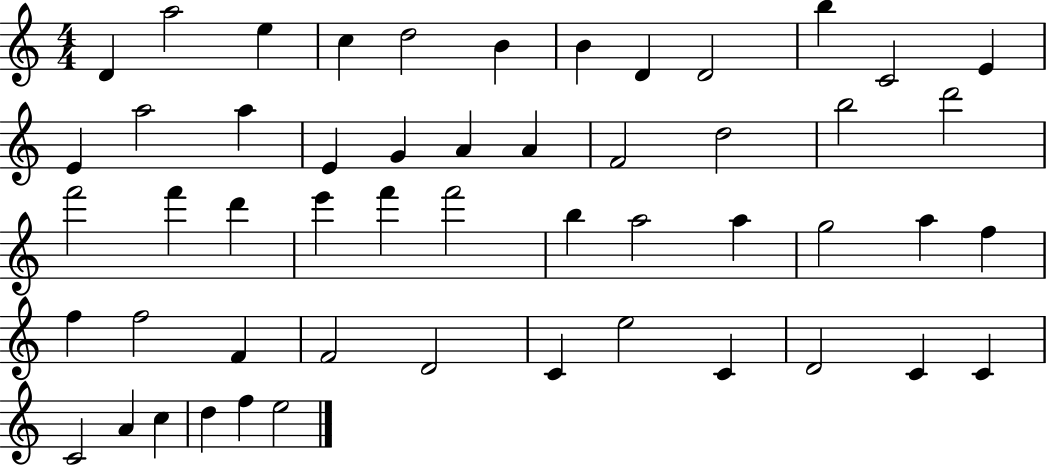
{
  \clef treble
  \numericTimeSignature
  \time 4/4
  \key c \major
  d'4 a''2 e''4 | c''4 d''2 b'4 | b'4 d'4 d'2 | b''4 c'2 e'4 | \break e'4 a''2 a''4 | e'4 g'4 a'4 a'4 | f'2 d''2 | b''2 d'''2 | \break f'''2 f'''4 d'''4 | e'''4 f'''4 f'''2 | b''4 a''2 a''4 | g''2 a''4 f''4 | \break f''4 f''2 f'4 | f'2 d'2 | c'4 e''2 c'4 | d'2 c'4 c'4 | \break c'2 a'4 c''4 | d''4 f''4 e''2 | \bar "|."
}